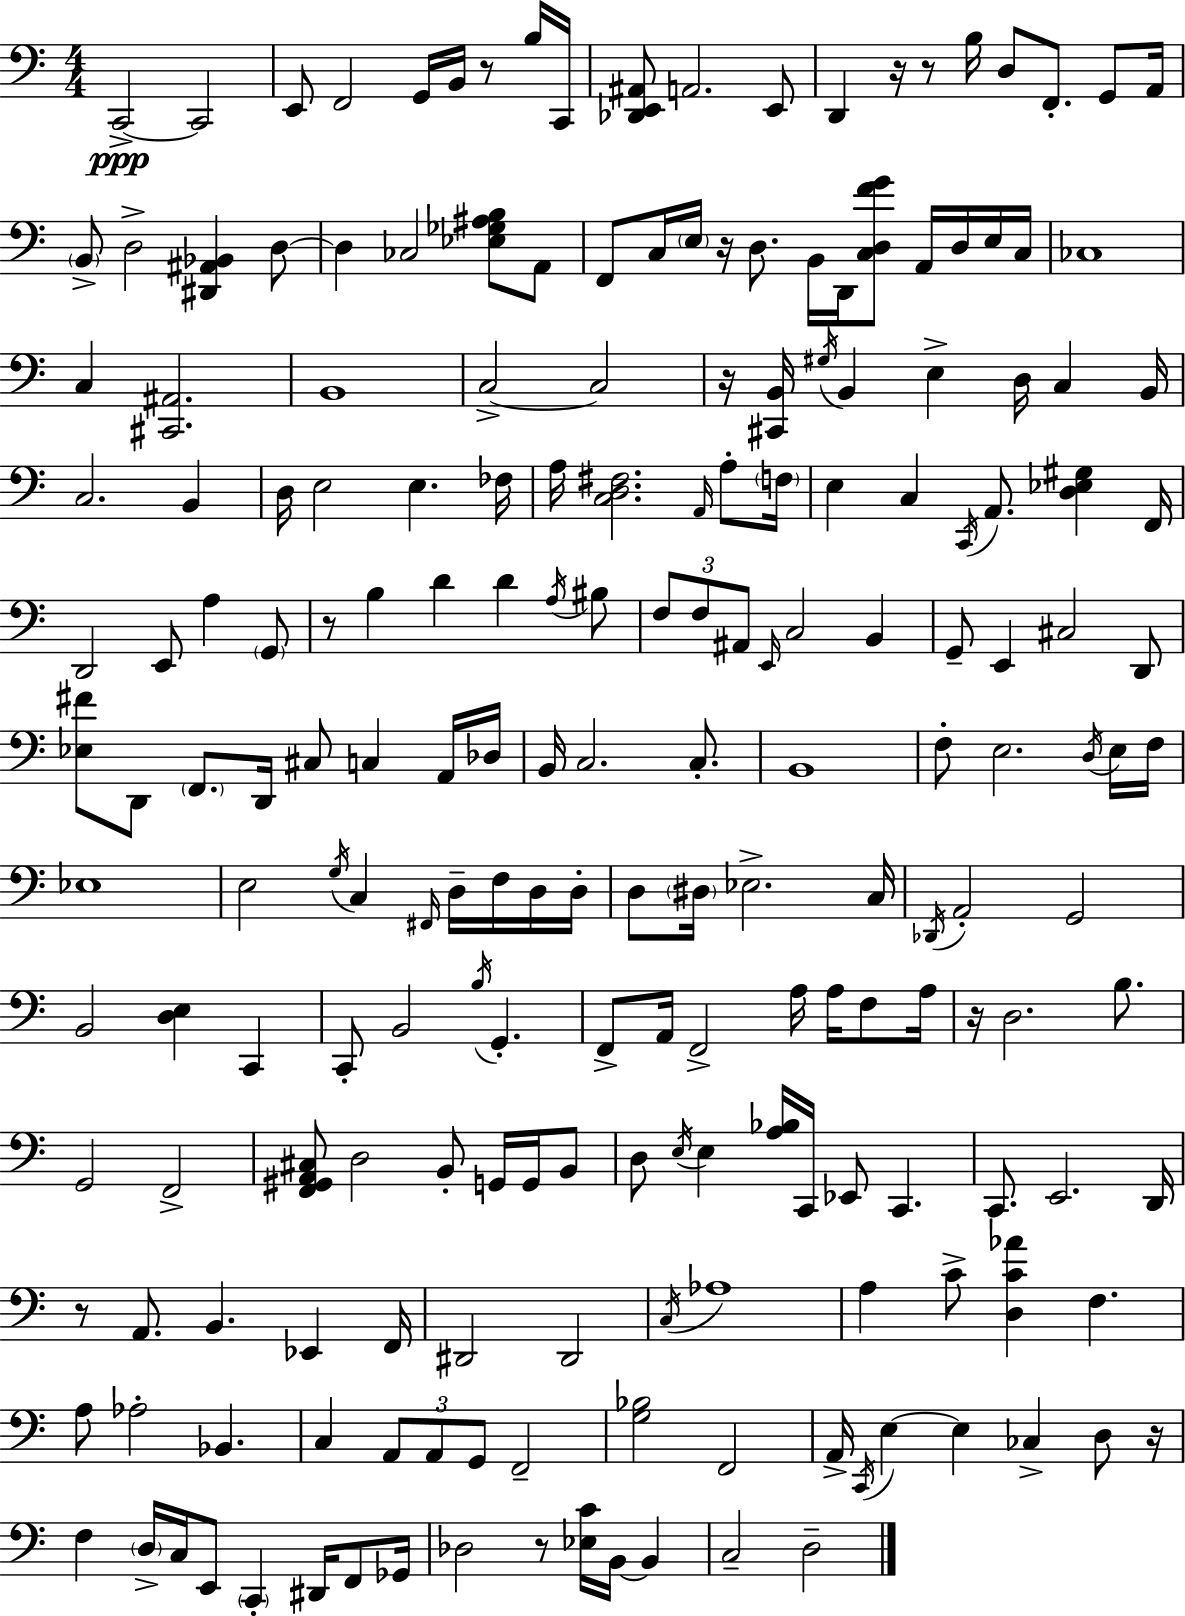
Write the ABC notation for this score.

X:1
T:
M:4/4
L:1/8
K:Am clef=bass
!ppp!!accent!C,,4- C,,4 | E,, F,,4 G,,/2 B,,/2 z B,/2 C,,/2 | [_D,,E,,^A,,] =A,,6 E,, | D,,2 z/2 z B,/2 D, .F,,3/2 G,, A,,/2 |
!accent!B,, !accent!D,4 [^D,,^A,,_B,,]2 =D,- | D,2 _C,4 [_E,_G,^A,B,] =A,, | F,, C,/2 E,/2 z/2 D,3/2 B,,/2 D,,/2 [C,D,FG] A,,/2 D,/2 E,/2 C,/2 | _C,8 |
C,2 [^C,,^A,,]6 | B,,8 | !accent!C,4- C,4 | z/2 [^C,,B,,]/2 {/^G,/2} B,,2 !accent!E,2 D,/2 =C,2 B,,/2 |
C,6 B,,2 | D,/2 E,4 E,3 _F,/2 | A,/2 [C,D,^F,]6 {A,,/2} .A, =F,/2 | E,2 C,2 {/C,,/2} A,,3/2 [D,_E,^G,]2 F,,/2 |
D,,4 E,, A,2 G,, | z B,2 D2 D2 {/A,/2} ^B, | (3F, F, ^A,, {E,,/2} C,4 B,,2 | !tenuto!G,, E,,2 ^C,4 D,, |
[_E,^F] D,, =F,,3/2 D,,/2 ^C, =C,2 A,,/2 _D,/2 | B,,/2 C,6 .C,3/2 | B,,8 | .F, E,6 {/D,/2} E,/2 F,/2 |
_E,8 | E,4 {/G,/2} C,2 {^F,,/2} !tenuto!D,/2 =F,/2 D,/2 .D,/2 | D, ^D,/2 !accent!_E,6 C,/2 | {/_D,,/2} .A,,4 G,,4 |
B,,4 [D,E,]2 C,,2 | .C,, B,,4 {/B,/2} .G,,3 | !accent!F,, A,,/2 !accent!F,,4 A,/2 A,/2 F, A,/2 | z/2 D,6 B,3/2 |
G,,4 !accent!F,,4 | [F,,^G,,A,,^C,] D,4 .B,, =G,,/2 =G,,/2 B,, | D, {/E,/2} E,2 [A,_B,]/2 C,,/2 _E,, C,,3 | C,,3/2 E,,6 D,,/2 |
z A,,3/2 B,,3 _E,,2 F,,/2 | ^D,,4 ^D,,4 | {/C,/2} _A,8 | A,2 !accent!C [D,C_A]2 F,3 |
A, ._A,4 _B,,3 | C,2 (3A,, A,, G,, !tenuto!F,,4 | [G,_B,]4 F,,4 | !accent!A,,/2 {/C,,/2} E,2- E,2 !accent!_C,2 D, z/2 |
F,2 !accent!D,/2 C,/2 E,, .C,,2 ^D,,/2 F,, _G,,/2 | _D,4 z [_E,C]/2 B,,/2- B,,2 | !tenuto!C,4 !tenuto!D,4 |]